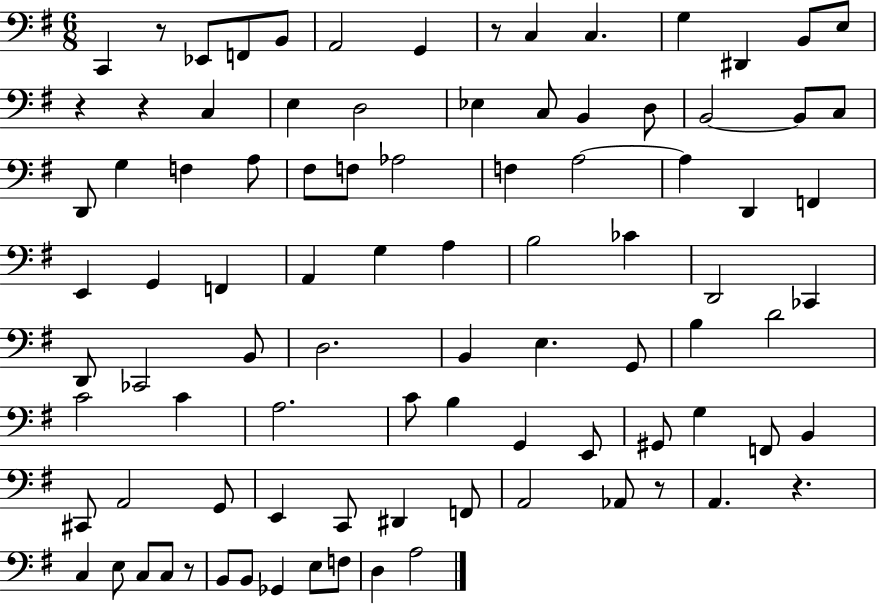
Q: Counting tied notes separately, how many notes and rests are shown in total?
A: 92